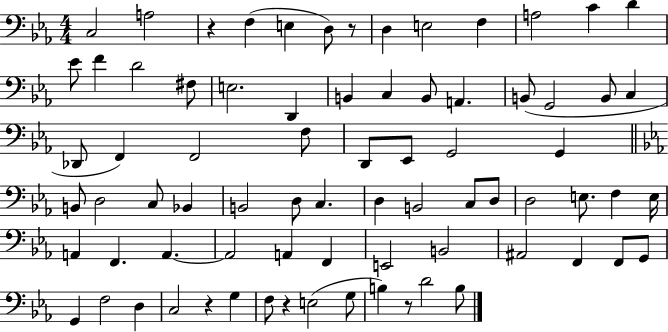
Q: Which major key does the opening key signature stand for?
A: Eb major